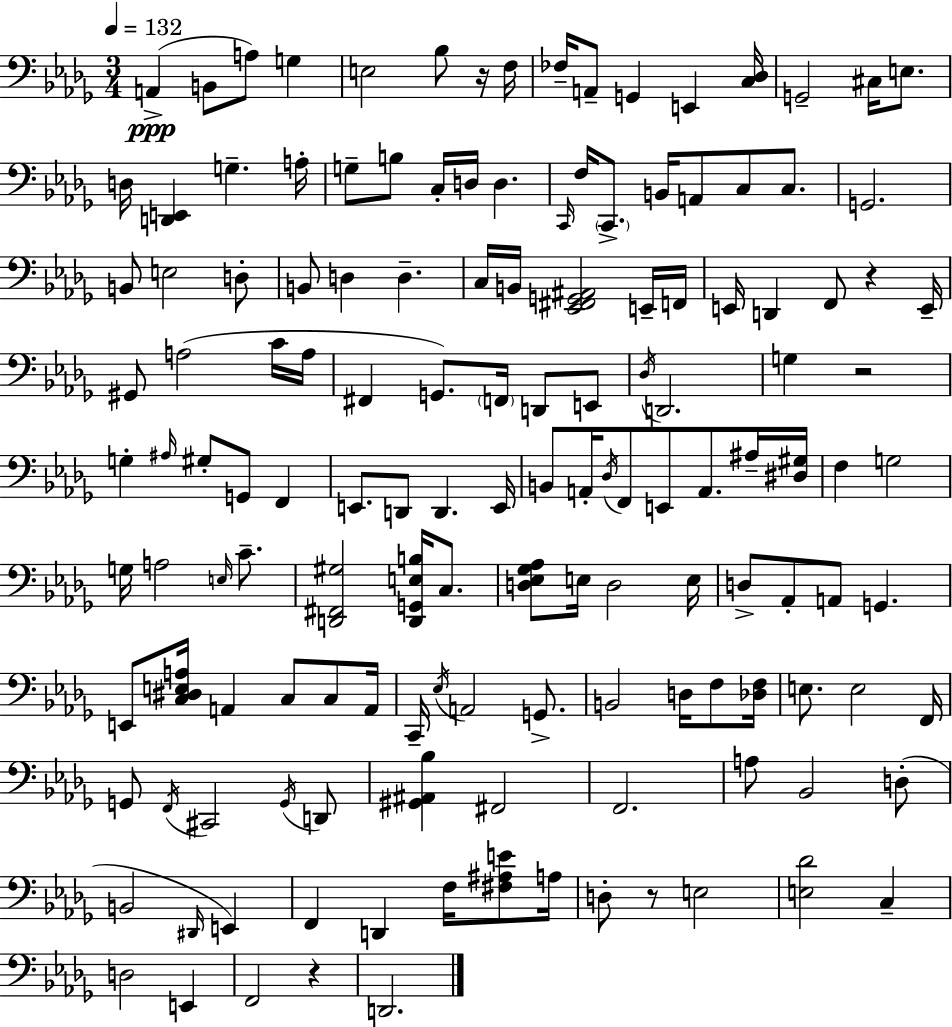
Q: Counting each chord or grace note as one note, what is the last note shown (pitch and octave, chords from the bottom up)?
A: D2